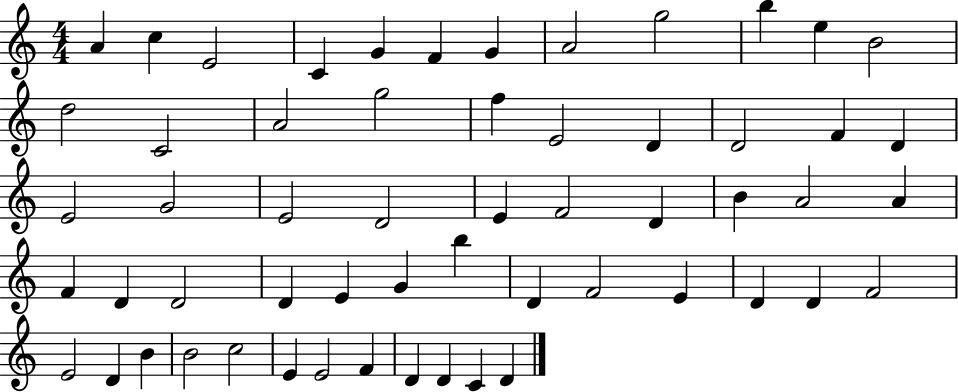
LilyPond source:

{
  \clef treble
  \numericTimeSignature
  \time 4/4
  \key c \major
  a'4 c''4 e'2 | c'4 g'4 f'4 g'4 | a'2 g''2 | b''4 e''4 b'2 | \break d''2 c'2 | a'2 g''2 | f''4 e'2 d'4 | d'2 f'4 d'4 | \break e'2 g'2 | e'2 d'2 | e'4 f'2 d'4 | b'4 a'2 a'4 | \break f'4 d'4 d'2 | d'4 e'4 g'4 b''4 | d'4 f'2 e'4 | d'4 d'4 f'2 | \break e'2 d'4 b'4 | b'2 c''2 | e'4 e'2 f'4 | d'4 d'4 c'4 d'4 | \break \bar "|."
}